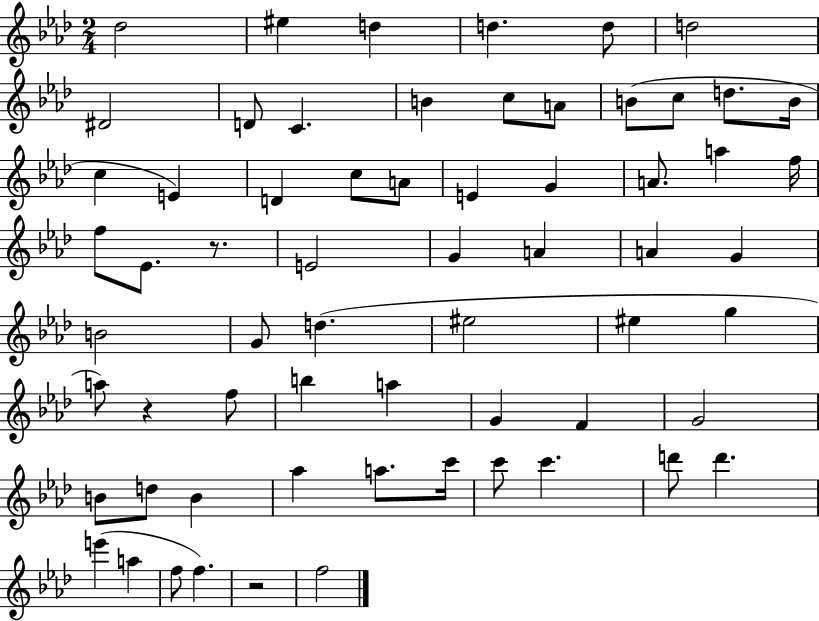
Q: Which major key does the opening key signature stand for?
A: Ab major